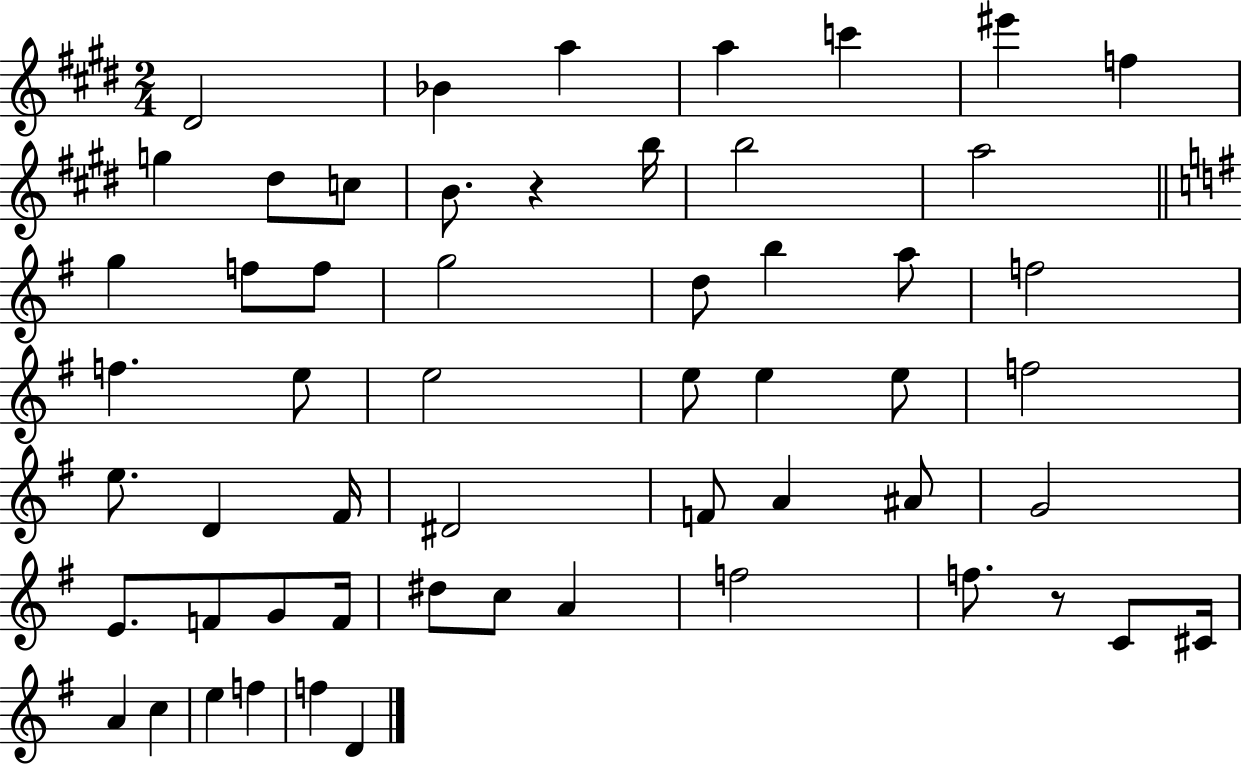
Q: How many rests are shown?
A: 2